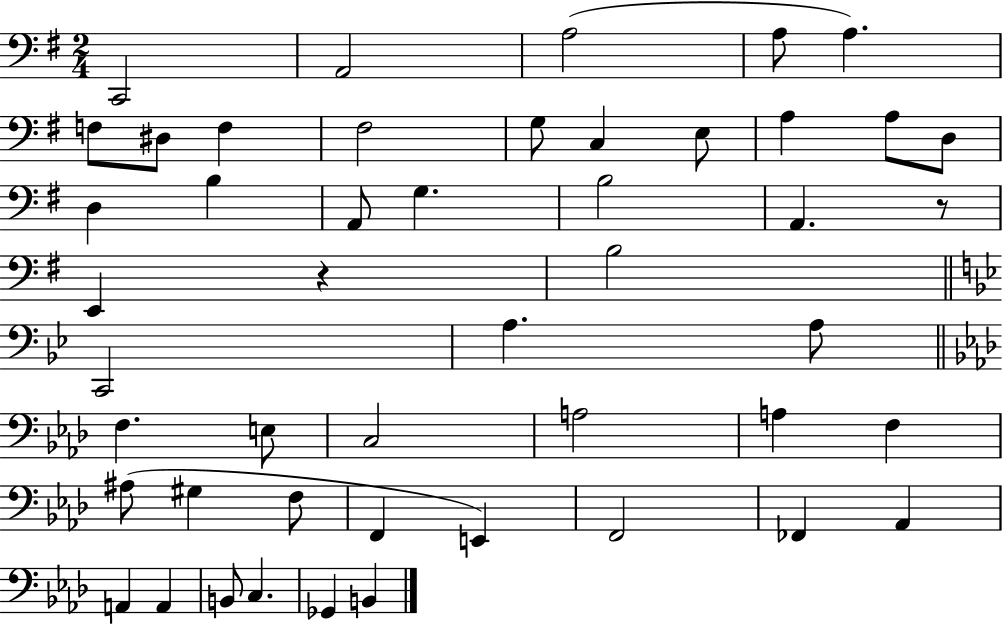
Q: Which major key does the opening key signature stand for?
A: G major